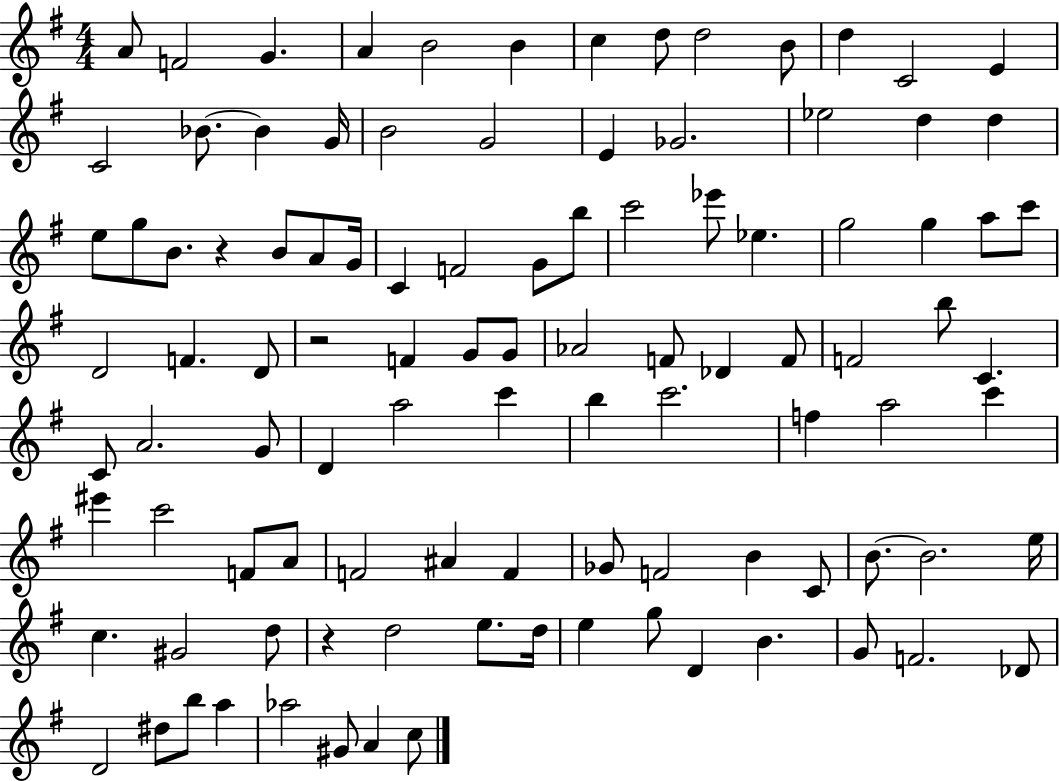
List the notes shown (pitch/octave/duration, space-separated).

A4/e F4/h G4/q. A4/q B4/h B4/q C5/q D5/e D5/h B4/e D5/q C4/h E4/q C4/h Bb4/e. Bb4/q G4/s B4/h G4/h E4/q Gb4/h. Eb5/h D5/q D5/q E5/e G5/e B4/e. R/q B4/e A4/e G4/s C4/q F4/h G4/e B5/e C6/h Eb6/e Eb5/q. G5/h G5/q A5/e C6/e D4/h F4/q. D4/e R/h F4/q G4/e G4/e Ab4/h F4/e Db4/q F4/e F4/h B5/e C4/q. C4/e A4/h. G4/e D4/q A5/h C6/q B5/q C6/h. F5/q A5/h C6/q E#6/q C6/h F4/e A4/e F4/h A#4/q F4/q Gb4/e F4/h B4/q C4/e B4/e. B4/h. E5/s C5/q. G#4/h D5/e R/q D5/h E5/e. D5/s E5/q G5/e D4/q B4/q. G4/e F4/h. Db4/e D4/h D#5/e B5/e A5/q Ab5/h G#4/e A4/q C5/e